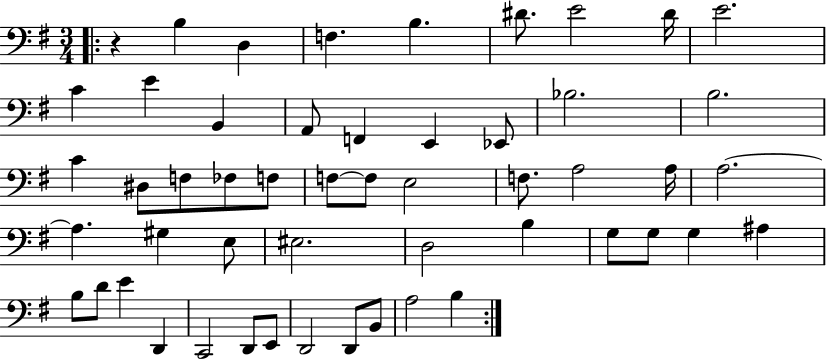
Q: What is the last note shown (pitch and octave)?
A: B3